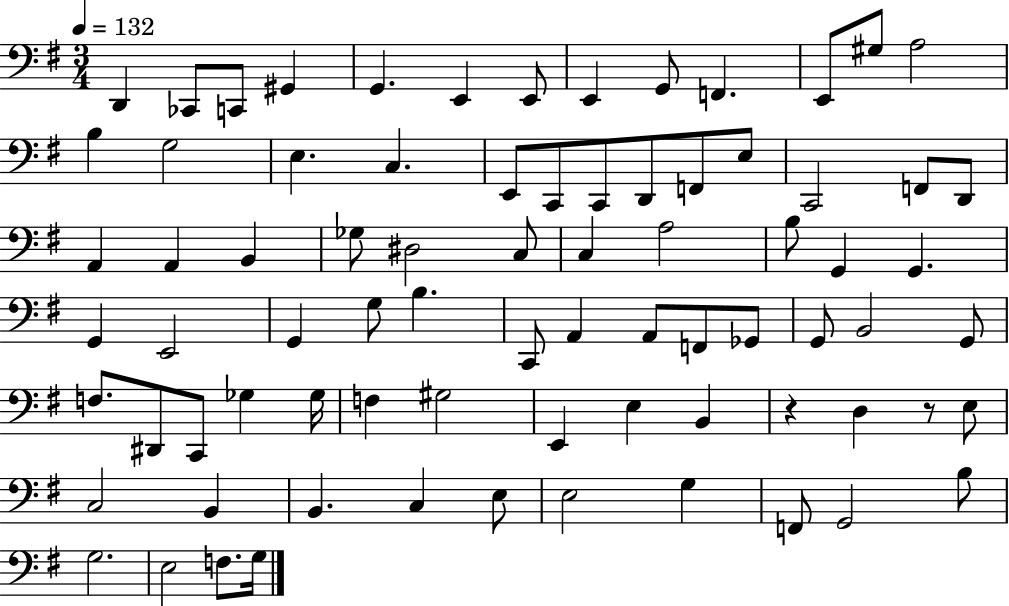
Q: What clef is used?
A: bass